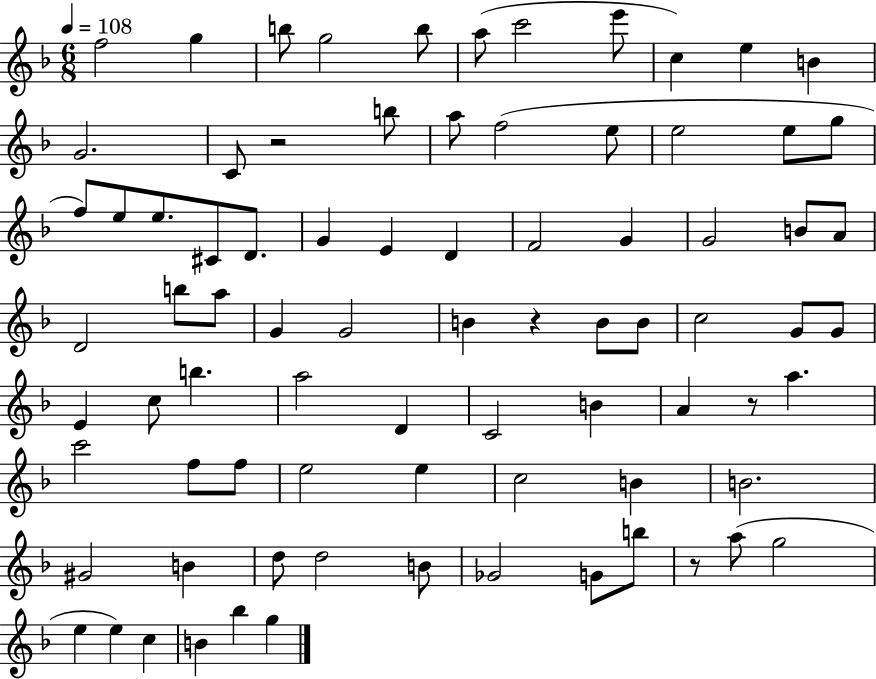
{
  \clef treble
  \numericTimeSignature
  \time 6/8
  \key f \major
  \tempo 4 = 108
  f''2 g''4 | b''8 g''2 b''8 | a''8( c'''2 e'''8 | c''4) e''4 b'4 | \break g'2. | c'8 r2 b''8 | a''8 f''2( e''8 | e''2 e''8 g''8 | \break f''8) e''8 e''8. cis'8 d'8. | g'4 e'4 d'4 | f'2 g'4 | g'2 b'8 a'8 | \break d'2 b''8 a''8 | g'4 g'2 | b'4 r4 b'8 b'8 | c''2 g'8 g'8 | \break e'4 c''8 b''4. | a''2 d'4 | c'2 b'4 | a'4 r8 a''4. | \break c'''2 f''8 f''8 | e''2 e''4 | c''2 b'4 | b'2. | \break gis'2 b'4 | d''8 d''2 b'8 | ges'2 g'8 b''8 | r8 a''8( g''2 | \break e''4 e''4) c''4 | b'4 bes''4 g''4 | \bar "|."
}